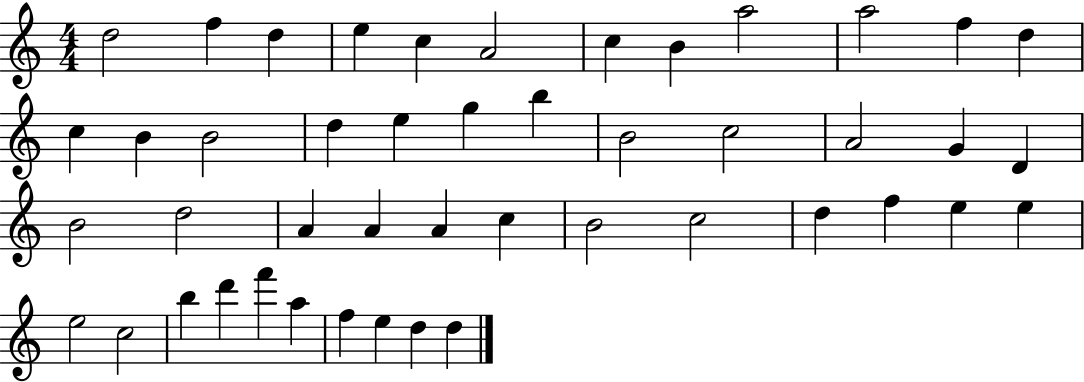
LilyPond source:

{
  \clef treble
  \numericTimeSignature
  \time 4/4
  \key c \major
  d''2 f''4 d''4 | e''4 c''4 a'2 | c''4 b'4 a''2 | a''2 f''4 d''4 | \break c''4 b'4 b'2 | d''4 e''4 g''4 b''4 | b'2 c''2 | a'2 g'4 d'4 | \break b'2 d''2 | a'4 a'4 a'4 c''4 | b'2 c''2 | d''4 f''4 e''4 e''4 | \break e''2 c''2 | b''4 d'''4 f'''4 a''4 | f''4 e''4 d''4 d''4 | \bar "|."
}